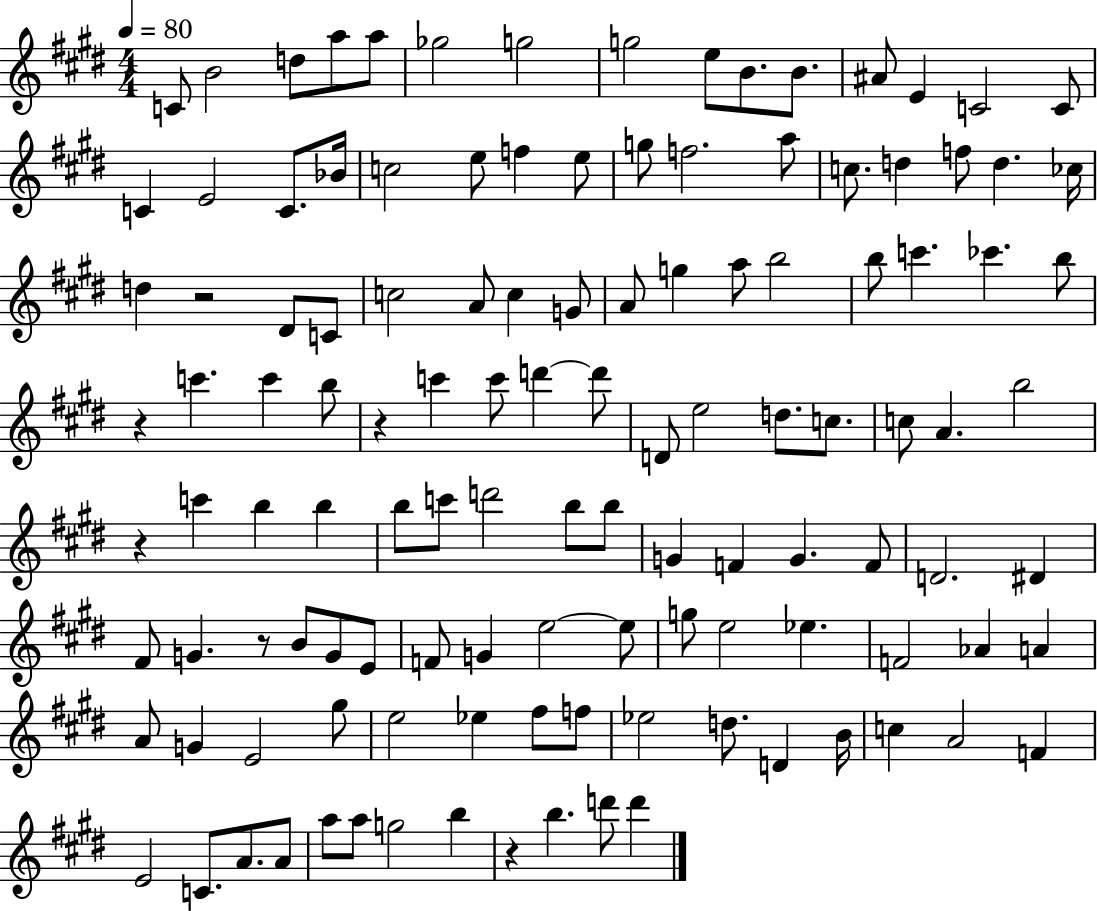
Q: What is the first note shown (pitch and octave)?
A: C4